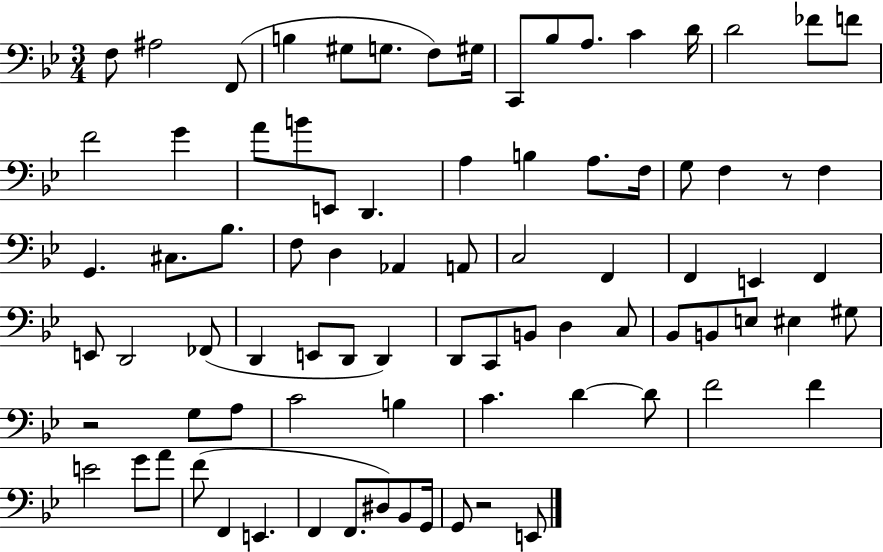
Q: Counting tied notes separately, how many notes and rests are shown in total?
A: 83